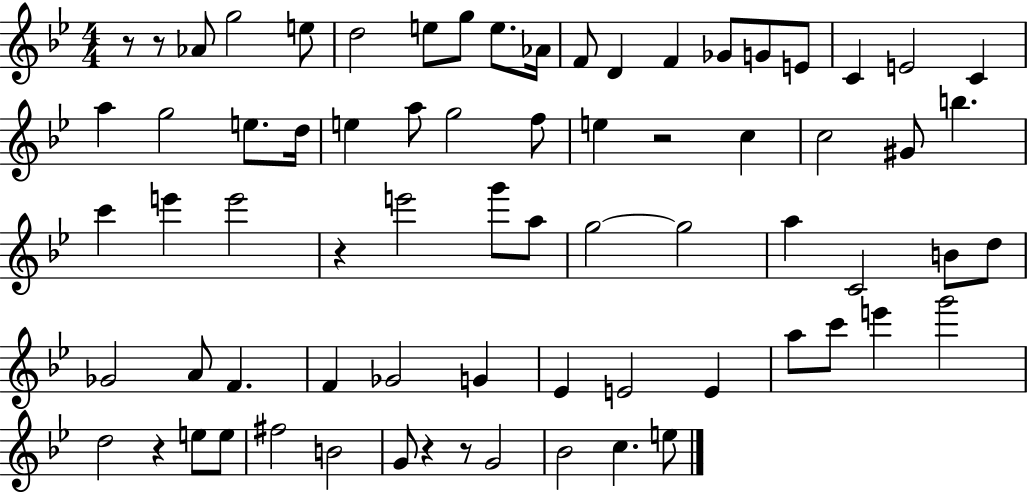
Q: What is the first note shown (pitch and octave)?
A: Ab4